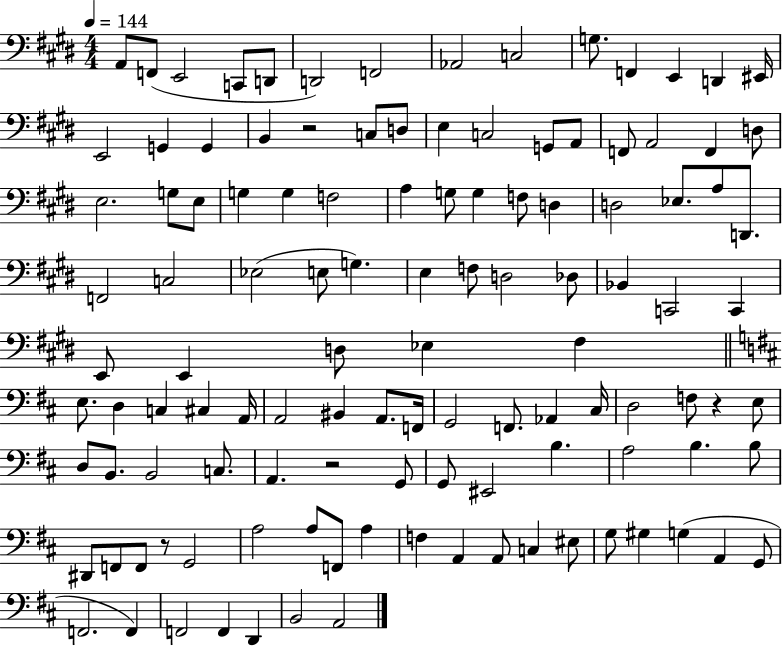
A2/e F2/e E2/h C2/e D2/e D2/h F2/h Ab2/h C3/h G3/e. F2/q E2/q D2/q E#2/s E2/h G2/q G2/q B2/q R/h C3/e D3/e E3/q C3/h G2/e A2/e F2/e A2/h F2/q D3/e E3/h. G3/e E3/e G3/q G3/q F3/h A3/q G3/e G3/q F3/e D3/q D3/h Eb3/e. A3/e D2/e. F2/h C3/h Eb3/h E3/e G3/q. E3/q F3/e D3/h Db3/e Bb2/q C2/h C2/q E2/e E2/q D3/e Eb3/q F#3/q E3/e. D3/q C3/q C#3/q A2/s A2/h B#2/q A2/e. F2/s G2/h F2/e. Ab2/q C#3/s D3/h F3/e R/q E3/e D3/e B2/e. B2/h C3/e. A2/q. R/h G2/e G2/e E#2/h B3/q. A3/h B3/q. B3/e D#2/e F2/e F2/e R/e G2/h A3/h A3/e F2/e A3/q F3/q A2/q A2/e C3/q E#3/e G3/e G#3/q G3/q A2/q G2/e F2/h. F2/q F2/h F2/q D2/q B2/h A2/h